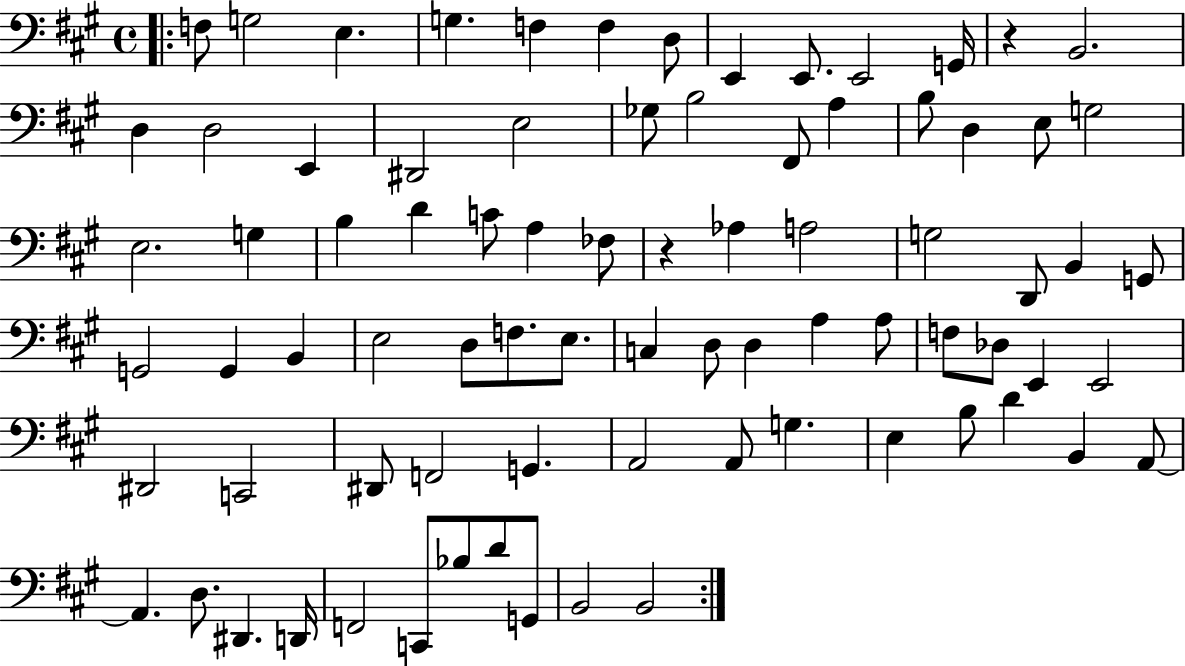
X:1
T:
M:C
L:1/8
K:A clef=bass
|: =F, =G,4 E,3 | =G,3 =F,2 =F,2 D, | E,,2 E,,3/2 E,,4 =G,,/2 | z2 B,,6 |
D,2 D,4 E,,2 | ^D,,4 E,4 | _G, B,4 F,, A,2 | B, D,2 E, =G,4 |
E,6 =G,2 | B,2 D2 =C A,2 _F, | z2 _A,2 =A,4 | =G,4 D,, B,,2 =G,, |
=G,,4 =G,,2 B,,2 | E,4 D, =F,3/2 E,3/2 | =C,2 D, D,2 A,2 A, | =F, _D, E,,2 E,,4 |
^D,,4 =C,,4 | ^D,, =F,,4 =G,,3 | A,,4 A,, =G,3 | E,2 B, D2 B,,2 A,,- |
A,,3 D,3/2 ^D,,3 =D,,/2 | =F,,4 =C,, _B, D =G,, | B,,4 B,,4 :|